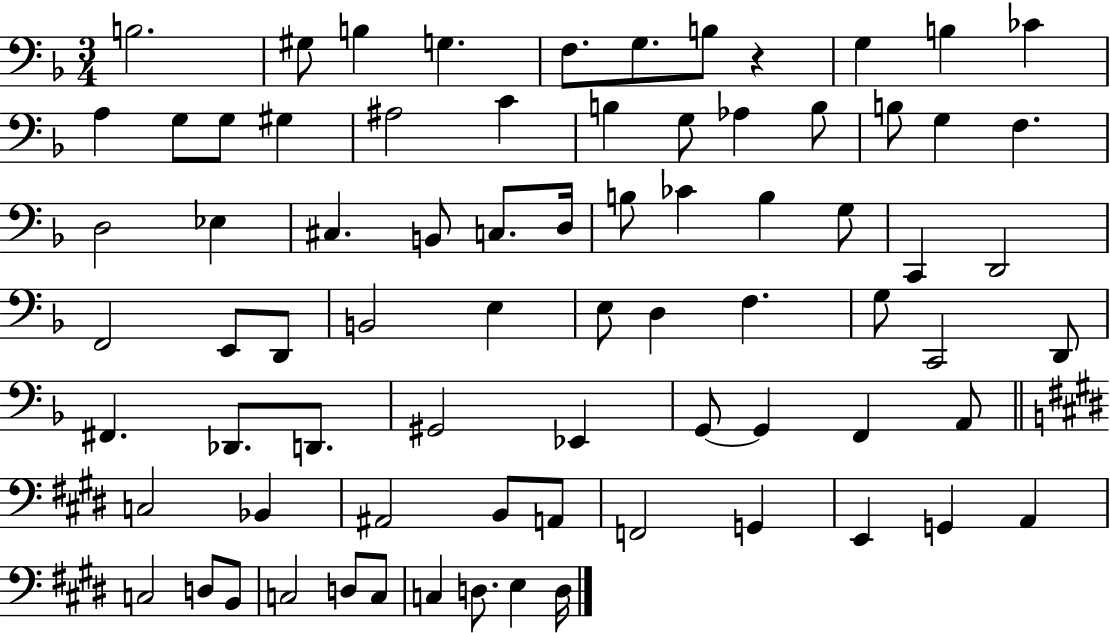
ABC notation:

X:1
T:
M:3/4
L:1/8
K:F clef=bass
=B,6 | ^G, =B,2 =G,3 | F,3/2 G,3/2 =B, z2 | G,2 =B,2 _C2 |
A,2 G, G, ^G,2 | ^A,4 C2 | =B,2 G, _A,2 =B, | =B, G,2 F,3 |
D,4 _E,2 | ^C,3 =B,, =C,3/2 D,/2 | =B, _C2 =B,2 G, | C,,2 D,,4 |
F,,4 E,, D,, | =B,,4 E,2 | E, D,2 F,3 | G, C,,4 D,, |
^F,,3 _D,,3/2 =D,,3/2 | ^G,,4 _E,,2 | G,,- G,,2 F,,2 A,, ||
K:E clef=bass
=C,4 _B,,2 | ^A,,4 B,, =A,, | =F,,4 =G,,2 | E,,2 =G,,2 A,,2 |
=C,4 =D, B,, | =C,4 =D, =C, | =C,2 =D,3/2 E,2 =D,/2 |]